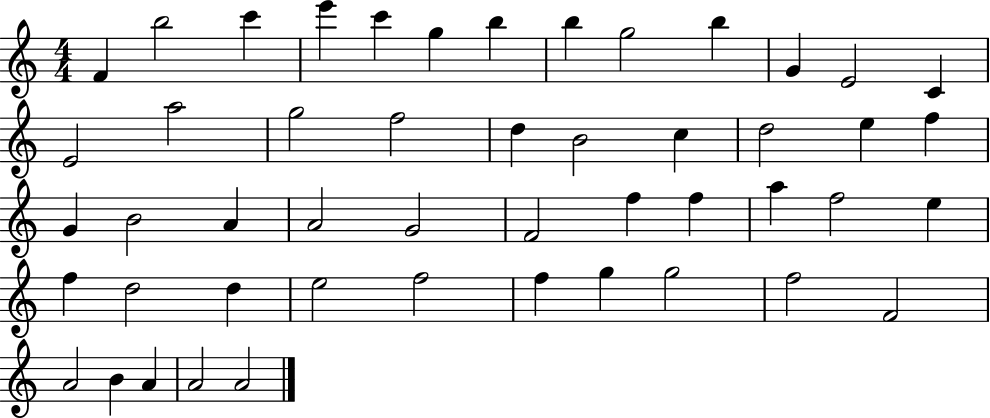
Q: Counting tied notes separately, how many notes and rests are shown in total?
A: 49